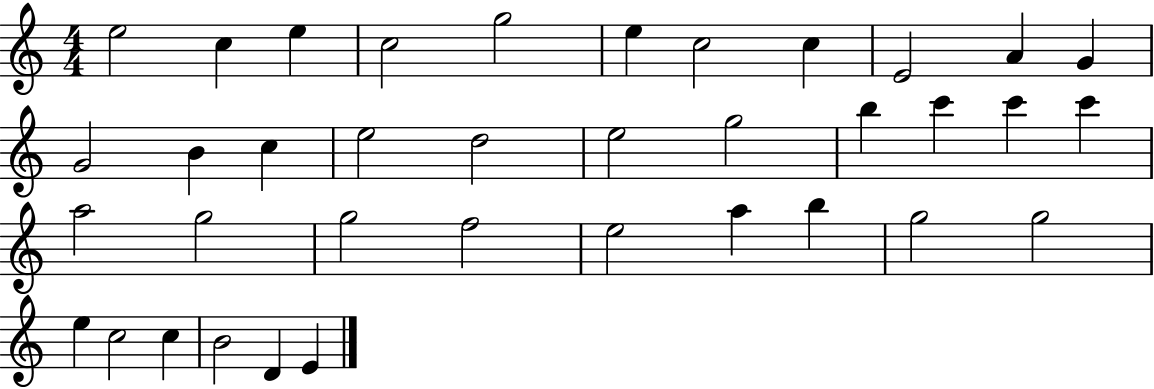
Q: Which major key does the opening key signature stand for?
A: C major